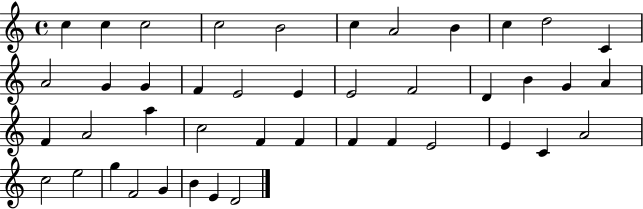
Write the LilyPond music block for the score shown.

{
  \clef treble
  \time 4/4
  \defaultTimeSignature
  \key c \major
  c''4 c''4 c''2 | c''2 b'2 | c''4 a'2 b'4 | c''4 d''2 c'4 | \break a'2 g'4 g'4 | f'4 e'2 e'4 | e'2 f'2 | d'4 b'4 g'4 a'4 | \break f'4 a'2 a''4 | c''2 f'4 f'4 | f'4 f'4 e'2 | e'4 c'4 a'2 | \break c''2 e''2 | g''4 f'2 g'4 | b'4 e'4 d'2 | \bar "|."
}